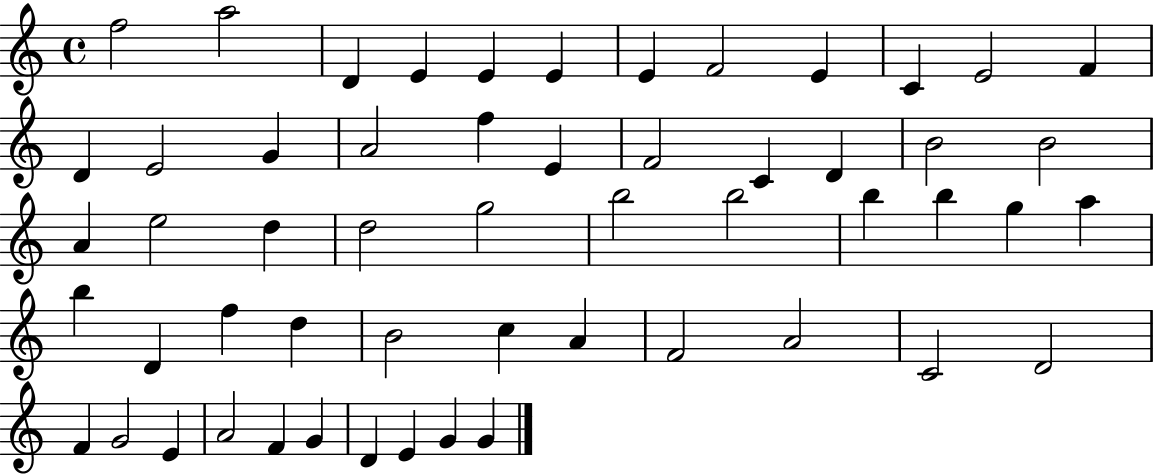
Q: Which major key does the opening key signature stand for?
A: C major